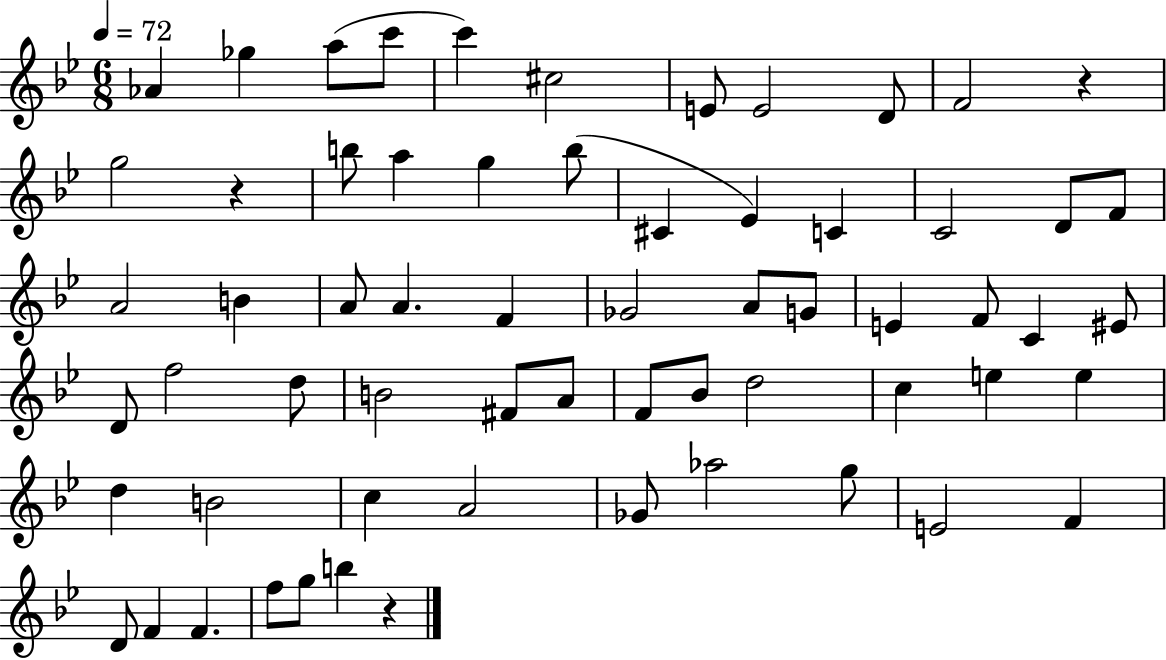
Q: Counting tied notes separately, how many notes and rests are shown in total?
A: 63